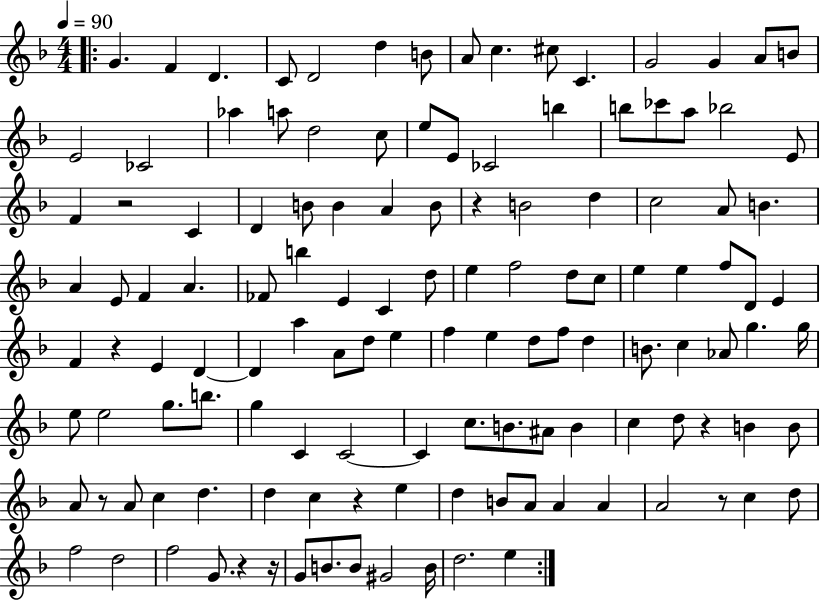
{
  \clef treble
  \numericTimeSignature
  \time 4/4
  \key f \major
  \tempo 4 = 90
  \repeat volta 2 { \bar ".|:" g'4. f'4 d'4. | c'8 d'2 d''4 b'8 | a'8 c''4. cis''8 c'4. | g'2 g'4 a'8 b'8 | \break e'2 ces'2 | aes''4 a''8 d''2 c''8 | e''8 e'8 ces'2 b''4 | b''8 ces'''8 a''8 bes''2 e'8 | \break f'4 r2 c'4 | d'4 b'8 b'4 a'4 b'8 | r4 b'2 d''4 | c''2 a'8 b'4. | \break a'4 e'8 f'4 a'4. | fes'8 b''4 e'4 c'4 d''8 | e''4 f''2 d''8 c''8 | e''4 e''4 f''8 d'8 e'4 | \break f'4 r4 e'4 d'4~ | d'4 a''4 a'8 d''8 e''4 | f''4 e''4 d''8 f''8 d''4 | b'8. c''4 aes'8 g''4. g''16 | \break e''8 e''2 g''8. b''8. | g''4 c'4 c'2~ | c'4 c''8. b'8. ais'8 b'4 | c''4 d''8 r4 b'4 b'8 | \break a'8 r8 a'8 c''4 d''4. | d''4 c''4 r4 e''4 | d''4 b'8 a'8 a'4 a'4 | a'2 r8 c''4 d''8 | \break f''2 d''2 | f''2 g'8. r4 r16 | g'8 b'8. b'8 gis'2 b'16 | d''2. e''4 | \break }
}